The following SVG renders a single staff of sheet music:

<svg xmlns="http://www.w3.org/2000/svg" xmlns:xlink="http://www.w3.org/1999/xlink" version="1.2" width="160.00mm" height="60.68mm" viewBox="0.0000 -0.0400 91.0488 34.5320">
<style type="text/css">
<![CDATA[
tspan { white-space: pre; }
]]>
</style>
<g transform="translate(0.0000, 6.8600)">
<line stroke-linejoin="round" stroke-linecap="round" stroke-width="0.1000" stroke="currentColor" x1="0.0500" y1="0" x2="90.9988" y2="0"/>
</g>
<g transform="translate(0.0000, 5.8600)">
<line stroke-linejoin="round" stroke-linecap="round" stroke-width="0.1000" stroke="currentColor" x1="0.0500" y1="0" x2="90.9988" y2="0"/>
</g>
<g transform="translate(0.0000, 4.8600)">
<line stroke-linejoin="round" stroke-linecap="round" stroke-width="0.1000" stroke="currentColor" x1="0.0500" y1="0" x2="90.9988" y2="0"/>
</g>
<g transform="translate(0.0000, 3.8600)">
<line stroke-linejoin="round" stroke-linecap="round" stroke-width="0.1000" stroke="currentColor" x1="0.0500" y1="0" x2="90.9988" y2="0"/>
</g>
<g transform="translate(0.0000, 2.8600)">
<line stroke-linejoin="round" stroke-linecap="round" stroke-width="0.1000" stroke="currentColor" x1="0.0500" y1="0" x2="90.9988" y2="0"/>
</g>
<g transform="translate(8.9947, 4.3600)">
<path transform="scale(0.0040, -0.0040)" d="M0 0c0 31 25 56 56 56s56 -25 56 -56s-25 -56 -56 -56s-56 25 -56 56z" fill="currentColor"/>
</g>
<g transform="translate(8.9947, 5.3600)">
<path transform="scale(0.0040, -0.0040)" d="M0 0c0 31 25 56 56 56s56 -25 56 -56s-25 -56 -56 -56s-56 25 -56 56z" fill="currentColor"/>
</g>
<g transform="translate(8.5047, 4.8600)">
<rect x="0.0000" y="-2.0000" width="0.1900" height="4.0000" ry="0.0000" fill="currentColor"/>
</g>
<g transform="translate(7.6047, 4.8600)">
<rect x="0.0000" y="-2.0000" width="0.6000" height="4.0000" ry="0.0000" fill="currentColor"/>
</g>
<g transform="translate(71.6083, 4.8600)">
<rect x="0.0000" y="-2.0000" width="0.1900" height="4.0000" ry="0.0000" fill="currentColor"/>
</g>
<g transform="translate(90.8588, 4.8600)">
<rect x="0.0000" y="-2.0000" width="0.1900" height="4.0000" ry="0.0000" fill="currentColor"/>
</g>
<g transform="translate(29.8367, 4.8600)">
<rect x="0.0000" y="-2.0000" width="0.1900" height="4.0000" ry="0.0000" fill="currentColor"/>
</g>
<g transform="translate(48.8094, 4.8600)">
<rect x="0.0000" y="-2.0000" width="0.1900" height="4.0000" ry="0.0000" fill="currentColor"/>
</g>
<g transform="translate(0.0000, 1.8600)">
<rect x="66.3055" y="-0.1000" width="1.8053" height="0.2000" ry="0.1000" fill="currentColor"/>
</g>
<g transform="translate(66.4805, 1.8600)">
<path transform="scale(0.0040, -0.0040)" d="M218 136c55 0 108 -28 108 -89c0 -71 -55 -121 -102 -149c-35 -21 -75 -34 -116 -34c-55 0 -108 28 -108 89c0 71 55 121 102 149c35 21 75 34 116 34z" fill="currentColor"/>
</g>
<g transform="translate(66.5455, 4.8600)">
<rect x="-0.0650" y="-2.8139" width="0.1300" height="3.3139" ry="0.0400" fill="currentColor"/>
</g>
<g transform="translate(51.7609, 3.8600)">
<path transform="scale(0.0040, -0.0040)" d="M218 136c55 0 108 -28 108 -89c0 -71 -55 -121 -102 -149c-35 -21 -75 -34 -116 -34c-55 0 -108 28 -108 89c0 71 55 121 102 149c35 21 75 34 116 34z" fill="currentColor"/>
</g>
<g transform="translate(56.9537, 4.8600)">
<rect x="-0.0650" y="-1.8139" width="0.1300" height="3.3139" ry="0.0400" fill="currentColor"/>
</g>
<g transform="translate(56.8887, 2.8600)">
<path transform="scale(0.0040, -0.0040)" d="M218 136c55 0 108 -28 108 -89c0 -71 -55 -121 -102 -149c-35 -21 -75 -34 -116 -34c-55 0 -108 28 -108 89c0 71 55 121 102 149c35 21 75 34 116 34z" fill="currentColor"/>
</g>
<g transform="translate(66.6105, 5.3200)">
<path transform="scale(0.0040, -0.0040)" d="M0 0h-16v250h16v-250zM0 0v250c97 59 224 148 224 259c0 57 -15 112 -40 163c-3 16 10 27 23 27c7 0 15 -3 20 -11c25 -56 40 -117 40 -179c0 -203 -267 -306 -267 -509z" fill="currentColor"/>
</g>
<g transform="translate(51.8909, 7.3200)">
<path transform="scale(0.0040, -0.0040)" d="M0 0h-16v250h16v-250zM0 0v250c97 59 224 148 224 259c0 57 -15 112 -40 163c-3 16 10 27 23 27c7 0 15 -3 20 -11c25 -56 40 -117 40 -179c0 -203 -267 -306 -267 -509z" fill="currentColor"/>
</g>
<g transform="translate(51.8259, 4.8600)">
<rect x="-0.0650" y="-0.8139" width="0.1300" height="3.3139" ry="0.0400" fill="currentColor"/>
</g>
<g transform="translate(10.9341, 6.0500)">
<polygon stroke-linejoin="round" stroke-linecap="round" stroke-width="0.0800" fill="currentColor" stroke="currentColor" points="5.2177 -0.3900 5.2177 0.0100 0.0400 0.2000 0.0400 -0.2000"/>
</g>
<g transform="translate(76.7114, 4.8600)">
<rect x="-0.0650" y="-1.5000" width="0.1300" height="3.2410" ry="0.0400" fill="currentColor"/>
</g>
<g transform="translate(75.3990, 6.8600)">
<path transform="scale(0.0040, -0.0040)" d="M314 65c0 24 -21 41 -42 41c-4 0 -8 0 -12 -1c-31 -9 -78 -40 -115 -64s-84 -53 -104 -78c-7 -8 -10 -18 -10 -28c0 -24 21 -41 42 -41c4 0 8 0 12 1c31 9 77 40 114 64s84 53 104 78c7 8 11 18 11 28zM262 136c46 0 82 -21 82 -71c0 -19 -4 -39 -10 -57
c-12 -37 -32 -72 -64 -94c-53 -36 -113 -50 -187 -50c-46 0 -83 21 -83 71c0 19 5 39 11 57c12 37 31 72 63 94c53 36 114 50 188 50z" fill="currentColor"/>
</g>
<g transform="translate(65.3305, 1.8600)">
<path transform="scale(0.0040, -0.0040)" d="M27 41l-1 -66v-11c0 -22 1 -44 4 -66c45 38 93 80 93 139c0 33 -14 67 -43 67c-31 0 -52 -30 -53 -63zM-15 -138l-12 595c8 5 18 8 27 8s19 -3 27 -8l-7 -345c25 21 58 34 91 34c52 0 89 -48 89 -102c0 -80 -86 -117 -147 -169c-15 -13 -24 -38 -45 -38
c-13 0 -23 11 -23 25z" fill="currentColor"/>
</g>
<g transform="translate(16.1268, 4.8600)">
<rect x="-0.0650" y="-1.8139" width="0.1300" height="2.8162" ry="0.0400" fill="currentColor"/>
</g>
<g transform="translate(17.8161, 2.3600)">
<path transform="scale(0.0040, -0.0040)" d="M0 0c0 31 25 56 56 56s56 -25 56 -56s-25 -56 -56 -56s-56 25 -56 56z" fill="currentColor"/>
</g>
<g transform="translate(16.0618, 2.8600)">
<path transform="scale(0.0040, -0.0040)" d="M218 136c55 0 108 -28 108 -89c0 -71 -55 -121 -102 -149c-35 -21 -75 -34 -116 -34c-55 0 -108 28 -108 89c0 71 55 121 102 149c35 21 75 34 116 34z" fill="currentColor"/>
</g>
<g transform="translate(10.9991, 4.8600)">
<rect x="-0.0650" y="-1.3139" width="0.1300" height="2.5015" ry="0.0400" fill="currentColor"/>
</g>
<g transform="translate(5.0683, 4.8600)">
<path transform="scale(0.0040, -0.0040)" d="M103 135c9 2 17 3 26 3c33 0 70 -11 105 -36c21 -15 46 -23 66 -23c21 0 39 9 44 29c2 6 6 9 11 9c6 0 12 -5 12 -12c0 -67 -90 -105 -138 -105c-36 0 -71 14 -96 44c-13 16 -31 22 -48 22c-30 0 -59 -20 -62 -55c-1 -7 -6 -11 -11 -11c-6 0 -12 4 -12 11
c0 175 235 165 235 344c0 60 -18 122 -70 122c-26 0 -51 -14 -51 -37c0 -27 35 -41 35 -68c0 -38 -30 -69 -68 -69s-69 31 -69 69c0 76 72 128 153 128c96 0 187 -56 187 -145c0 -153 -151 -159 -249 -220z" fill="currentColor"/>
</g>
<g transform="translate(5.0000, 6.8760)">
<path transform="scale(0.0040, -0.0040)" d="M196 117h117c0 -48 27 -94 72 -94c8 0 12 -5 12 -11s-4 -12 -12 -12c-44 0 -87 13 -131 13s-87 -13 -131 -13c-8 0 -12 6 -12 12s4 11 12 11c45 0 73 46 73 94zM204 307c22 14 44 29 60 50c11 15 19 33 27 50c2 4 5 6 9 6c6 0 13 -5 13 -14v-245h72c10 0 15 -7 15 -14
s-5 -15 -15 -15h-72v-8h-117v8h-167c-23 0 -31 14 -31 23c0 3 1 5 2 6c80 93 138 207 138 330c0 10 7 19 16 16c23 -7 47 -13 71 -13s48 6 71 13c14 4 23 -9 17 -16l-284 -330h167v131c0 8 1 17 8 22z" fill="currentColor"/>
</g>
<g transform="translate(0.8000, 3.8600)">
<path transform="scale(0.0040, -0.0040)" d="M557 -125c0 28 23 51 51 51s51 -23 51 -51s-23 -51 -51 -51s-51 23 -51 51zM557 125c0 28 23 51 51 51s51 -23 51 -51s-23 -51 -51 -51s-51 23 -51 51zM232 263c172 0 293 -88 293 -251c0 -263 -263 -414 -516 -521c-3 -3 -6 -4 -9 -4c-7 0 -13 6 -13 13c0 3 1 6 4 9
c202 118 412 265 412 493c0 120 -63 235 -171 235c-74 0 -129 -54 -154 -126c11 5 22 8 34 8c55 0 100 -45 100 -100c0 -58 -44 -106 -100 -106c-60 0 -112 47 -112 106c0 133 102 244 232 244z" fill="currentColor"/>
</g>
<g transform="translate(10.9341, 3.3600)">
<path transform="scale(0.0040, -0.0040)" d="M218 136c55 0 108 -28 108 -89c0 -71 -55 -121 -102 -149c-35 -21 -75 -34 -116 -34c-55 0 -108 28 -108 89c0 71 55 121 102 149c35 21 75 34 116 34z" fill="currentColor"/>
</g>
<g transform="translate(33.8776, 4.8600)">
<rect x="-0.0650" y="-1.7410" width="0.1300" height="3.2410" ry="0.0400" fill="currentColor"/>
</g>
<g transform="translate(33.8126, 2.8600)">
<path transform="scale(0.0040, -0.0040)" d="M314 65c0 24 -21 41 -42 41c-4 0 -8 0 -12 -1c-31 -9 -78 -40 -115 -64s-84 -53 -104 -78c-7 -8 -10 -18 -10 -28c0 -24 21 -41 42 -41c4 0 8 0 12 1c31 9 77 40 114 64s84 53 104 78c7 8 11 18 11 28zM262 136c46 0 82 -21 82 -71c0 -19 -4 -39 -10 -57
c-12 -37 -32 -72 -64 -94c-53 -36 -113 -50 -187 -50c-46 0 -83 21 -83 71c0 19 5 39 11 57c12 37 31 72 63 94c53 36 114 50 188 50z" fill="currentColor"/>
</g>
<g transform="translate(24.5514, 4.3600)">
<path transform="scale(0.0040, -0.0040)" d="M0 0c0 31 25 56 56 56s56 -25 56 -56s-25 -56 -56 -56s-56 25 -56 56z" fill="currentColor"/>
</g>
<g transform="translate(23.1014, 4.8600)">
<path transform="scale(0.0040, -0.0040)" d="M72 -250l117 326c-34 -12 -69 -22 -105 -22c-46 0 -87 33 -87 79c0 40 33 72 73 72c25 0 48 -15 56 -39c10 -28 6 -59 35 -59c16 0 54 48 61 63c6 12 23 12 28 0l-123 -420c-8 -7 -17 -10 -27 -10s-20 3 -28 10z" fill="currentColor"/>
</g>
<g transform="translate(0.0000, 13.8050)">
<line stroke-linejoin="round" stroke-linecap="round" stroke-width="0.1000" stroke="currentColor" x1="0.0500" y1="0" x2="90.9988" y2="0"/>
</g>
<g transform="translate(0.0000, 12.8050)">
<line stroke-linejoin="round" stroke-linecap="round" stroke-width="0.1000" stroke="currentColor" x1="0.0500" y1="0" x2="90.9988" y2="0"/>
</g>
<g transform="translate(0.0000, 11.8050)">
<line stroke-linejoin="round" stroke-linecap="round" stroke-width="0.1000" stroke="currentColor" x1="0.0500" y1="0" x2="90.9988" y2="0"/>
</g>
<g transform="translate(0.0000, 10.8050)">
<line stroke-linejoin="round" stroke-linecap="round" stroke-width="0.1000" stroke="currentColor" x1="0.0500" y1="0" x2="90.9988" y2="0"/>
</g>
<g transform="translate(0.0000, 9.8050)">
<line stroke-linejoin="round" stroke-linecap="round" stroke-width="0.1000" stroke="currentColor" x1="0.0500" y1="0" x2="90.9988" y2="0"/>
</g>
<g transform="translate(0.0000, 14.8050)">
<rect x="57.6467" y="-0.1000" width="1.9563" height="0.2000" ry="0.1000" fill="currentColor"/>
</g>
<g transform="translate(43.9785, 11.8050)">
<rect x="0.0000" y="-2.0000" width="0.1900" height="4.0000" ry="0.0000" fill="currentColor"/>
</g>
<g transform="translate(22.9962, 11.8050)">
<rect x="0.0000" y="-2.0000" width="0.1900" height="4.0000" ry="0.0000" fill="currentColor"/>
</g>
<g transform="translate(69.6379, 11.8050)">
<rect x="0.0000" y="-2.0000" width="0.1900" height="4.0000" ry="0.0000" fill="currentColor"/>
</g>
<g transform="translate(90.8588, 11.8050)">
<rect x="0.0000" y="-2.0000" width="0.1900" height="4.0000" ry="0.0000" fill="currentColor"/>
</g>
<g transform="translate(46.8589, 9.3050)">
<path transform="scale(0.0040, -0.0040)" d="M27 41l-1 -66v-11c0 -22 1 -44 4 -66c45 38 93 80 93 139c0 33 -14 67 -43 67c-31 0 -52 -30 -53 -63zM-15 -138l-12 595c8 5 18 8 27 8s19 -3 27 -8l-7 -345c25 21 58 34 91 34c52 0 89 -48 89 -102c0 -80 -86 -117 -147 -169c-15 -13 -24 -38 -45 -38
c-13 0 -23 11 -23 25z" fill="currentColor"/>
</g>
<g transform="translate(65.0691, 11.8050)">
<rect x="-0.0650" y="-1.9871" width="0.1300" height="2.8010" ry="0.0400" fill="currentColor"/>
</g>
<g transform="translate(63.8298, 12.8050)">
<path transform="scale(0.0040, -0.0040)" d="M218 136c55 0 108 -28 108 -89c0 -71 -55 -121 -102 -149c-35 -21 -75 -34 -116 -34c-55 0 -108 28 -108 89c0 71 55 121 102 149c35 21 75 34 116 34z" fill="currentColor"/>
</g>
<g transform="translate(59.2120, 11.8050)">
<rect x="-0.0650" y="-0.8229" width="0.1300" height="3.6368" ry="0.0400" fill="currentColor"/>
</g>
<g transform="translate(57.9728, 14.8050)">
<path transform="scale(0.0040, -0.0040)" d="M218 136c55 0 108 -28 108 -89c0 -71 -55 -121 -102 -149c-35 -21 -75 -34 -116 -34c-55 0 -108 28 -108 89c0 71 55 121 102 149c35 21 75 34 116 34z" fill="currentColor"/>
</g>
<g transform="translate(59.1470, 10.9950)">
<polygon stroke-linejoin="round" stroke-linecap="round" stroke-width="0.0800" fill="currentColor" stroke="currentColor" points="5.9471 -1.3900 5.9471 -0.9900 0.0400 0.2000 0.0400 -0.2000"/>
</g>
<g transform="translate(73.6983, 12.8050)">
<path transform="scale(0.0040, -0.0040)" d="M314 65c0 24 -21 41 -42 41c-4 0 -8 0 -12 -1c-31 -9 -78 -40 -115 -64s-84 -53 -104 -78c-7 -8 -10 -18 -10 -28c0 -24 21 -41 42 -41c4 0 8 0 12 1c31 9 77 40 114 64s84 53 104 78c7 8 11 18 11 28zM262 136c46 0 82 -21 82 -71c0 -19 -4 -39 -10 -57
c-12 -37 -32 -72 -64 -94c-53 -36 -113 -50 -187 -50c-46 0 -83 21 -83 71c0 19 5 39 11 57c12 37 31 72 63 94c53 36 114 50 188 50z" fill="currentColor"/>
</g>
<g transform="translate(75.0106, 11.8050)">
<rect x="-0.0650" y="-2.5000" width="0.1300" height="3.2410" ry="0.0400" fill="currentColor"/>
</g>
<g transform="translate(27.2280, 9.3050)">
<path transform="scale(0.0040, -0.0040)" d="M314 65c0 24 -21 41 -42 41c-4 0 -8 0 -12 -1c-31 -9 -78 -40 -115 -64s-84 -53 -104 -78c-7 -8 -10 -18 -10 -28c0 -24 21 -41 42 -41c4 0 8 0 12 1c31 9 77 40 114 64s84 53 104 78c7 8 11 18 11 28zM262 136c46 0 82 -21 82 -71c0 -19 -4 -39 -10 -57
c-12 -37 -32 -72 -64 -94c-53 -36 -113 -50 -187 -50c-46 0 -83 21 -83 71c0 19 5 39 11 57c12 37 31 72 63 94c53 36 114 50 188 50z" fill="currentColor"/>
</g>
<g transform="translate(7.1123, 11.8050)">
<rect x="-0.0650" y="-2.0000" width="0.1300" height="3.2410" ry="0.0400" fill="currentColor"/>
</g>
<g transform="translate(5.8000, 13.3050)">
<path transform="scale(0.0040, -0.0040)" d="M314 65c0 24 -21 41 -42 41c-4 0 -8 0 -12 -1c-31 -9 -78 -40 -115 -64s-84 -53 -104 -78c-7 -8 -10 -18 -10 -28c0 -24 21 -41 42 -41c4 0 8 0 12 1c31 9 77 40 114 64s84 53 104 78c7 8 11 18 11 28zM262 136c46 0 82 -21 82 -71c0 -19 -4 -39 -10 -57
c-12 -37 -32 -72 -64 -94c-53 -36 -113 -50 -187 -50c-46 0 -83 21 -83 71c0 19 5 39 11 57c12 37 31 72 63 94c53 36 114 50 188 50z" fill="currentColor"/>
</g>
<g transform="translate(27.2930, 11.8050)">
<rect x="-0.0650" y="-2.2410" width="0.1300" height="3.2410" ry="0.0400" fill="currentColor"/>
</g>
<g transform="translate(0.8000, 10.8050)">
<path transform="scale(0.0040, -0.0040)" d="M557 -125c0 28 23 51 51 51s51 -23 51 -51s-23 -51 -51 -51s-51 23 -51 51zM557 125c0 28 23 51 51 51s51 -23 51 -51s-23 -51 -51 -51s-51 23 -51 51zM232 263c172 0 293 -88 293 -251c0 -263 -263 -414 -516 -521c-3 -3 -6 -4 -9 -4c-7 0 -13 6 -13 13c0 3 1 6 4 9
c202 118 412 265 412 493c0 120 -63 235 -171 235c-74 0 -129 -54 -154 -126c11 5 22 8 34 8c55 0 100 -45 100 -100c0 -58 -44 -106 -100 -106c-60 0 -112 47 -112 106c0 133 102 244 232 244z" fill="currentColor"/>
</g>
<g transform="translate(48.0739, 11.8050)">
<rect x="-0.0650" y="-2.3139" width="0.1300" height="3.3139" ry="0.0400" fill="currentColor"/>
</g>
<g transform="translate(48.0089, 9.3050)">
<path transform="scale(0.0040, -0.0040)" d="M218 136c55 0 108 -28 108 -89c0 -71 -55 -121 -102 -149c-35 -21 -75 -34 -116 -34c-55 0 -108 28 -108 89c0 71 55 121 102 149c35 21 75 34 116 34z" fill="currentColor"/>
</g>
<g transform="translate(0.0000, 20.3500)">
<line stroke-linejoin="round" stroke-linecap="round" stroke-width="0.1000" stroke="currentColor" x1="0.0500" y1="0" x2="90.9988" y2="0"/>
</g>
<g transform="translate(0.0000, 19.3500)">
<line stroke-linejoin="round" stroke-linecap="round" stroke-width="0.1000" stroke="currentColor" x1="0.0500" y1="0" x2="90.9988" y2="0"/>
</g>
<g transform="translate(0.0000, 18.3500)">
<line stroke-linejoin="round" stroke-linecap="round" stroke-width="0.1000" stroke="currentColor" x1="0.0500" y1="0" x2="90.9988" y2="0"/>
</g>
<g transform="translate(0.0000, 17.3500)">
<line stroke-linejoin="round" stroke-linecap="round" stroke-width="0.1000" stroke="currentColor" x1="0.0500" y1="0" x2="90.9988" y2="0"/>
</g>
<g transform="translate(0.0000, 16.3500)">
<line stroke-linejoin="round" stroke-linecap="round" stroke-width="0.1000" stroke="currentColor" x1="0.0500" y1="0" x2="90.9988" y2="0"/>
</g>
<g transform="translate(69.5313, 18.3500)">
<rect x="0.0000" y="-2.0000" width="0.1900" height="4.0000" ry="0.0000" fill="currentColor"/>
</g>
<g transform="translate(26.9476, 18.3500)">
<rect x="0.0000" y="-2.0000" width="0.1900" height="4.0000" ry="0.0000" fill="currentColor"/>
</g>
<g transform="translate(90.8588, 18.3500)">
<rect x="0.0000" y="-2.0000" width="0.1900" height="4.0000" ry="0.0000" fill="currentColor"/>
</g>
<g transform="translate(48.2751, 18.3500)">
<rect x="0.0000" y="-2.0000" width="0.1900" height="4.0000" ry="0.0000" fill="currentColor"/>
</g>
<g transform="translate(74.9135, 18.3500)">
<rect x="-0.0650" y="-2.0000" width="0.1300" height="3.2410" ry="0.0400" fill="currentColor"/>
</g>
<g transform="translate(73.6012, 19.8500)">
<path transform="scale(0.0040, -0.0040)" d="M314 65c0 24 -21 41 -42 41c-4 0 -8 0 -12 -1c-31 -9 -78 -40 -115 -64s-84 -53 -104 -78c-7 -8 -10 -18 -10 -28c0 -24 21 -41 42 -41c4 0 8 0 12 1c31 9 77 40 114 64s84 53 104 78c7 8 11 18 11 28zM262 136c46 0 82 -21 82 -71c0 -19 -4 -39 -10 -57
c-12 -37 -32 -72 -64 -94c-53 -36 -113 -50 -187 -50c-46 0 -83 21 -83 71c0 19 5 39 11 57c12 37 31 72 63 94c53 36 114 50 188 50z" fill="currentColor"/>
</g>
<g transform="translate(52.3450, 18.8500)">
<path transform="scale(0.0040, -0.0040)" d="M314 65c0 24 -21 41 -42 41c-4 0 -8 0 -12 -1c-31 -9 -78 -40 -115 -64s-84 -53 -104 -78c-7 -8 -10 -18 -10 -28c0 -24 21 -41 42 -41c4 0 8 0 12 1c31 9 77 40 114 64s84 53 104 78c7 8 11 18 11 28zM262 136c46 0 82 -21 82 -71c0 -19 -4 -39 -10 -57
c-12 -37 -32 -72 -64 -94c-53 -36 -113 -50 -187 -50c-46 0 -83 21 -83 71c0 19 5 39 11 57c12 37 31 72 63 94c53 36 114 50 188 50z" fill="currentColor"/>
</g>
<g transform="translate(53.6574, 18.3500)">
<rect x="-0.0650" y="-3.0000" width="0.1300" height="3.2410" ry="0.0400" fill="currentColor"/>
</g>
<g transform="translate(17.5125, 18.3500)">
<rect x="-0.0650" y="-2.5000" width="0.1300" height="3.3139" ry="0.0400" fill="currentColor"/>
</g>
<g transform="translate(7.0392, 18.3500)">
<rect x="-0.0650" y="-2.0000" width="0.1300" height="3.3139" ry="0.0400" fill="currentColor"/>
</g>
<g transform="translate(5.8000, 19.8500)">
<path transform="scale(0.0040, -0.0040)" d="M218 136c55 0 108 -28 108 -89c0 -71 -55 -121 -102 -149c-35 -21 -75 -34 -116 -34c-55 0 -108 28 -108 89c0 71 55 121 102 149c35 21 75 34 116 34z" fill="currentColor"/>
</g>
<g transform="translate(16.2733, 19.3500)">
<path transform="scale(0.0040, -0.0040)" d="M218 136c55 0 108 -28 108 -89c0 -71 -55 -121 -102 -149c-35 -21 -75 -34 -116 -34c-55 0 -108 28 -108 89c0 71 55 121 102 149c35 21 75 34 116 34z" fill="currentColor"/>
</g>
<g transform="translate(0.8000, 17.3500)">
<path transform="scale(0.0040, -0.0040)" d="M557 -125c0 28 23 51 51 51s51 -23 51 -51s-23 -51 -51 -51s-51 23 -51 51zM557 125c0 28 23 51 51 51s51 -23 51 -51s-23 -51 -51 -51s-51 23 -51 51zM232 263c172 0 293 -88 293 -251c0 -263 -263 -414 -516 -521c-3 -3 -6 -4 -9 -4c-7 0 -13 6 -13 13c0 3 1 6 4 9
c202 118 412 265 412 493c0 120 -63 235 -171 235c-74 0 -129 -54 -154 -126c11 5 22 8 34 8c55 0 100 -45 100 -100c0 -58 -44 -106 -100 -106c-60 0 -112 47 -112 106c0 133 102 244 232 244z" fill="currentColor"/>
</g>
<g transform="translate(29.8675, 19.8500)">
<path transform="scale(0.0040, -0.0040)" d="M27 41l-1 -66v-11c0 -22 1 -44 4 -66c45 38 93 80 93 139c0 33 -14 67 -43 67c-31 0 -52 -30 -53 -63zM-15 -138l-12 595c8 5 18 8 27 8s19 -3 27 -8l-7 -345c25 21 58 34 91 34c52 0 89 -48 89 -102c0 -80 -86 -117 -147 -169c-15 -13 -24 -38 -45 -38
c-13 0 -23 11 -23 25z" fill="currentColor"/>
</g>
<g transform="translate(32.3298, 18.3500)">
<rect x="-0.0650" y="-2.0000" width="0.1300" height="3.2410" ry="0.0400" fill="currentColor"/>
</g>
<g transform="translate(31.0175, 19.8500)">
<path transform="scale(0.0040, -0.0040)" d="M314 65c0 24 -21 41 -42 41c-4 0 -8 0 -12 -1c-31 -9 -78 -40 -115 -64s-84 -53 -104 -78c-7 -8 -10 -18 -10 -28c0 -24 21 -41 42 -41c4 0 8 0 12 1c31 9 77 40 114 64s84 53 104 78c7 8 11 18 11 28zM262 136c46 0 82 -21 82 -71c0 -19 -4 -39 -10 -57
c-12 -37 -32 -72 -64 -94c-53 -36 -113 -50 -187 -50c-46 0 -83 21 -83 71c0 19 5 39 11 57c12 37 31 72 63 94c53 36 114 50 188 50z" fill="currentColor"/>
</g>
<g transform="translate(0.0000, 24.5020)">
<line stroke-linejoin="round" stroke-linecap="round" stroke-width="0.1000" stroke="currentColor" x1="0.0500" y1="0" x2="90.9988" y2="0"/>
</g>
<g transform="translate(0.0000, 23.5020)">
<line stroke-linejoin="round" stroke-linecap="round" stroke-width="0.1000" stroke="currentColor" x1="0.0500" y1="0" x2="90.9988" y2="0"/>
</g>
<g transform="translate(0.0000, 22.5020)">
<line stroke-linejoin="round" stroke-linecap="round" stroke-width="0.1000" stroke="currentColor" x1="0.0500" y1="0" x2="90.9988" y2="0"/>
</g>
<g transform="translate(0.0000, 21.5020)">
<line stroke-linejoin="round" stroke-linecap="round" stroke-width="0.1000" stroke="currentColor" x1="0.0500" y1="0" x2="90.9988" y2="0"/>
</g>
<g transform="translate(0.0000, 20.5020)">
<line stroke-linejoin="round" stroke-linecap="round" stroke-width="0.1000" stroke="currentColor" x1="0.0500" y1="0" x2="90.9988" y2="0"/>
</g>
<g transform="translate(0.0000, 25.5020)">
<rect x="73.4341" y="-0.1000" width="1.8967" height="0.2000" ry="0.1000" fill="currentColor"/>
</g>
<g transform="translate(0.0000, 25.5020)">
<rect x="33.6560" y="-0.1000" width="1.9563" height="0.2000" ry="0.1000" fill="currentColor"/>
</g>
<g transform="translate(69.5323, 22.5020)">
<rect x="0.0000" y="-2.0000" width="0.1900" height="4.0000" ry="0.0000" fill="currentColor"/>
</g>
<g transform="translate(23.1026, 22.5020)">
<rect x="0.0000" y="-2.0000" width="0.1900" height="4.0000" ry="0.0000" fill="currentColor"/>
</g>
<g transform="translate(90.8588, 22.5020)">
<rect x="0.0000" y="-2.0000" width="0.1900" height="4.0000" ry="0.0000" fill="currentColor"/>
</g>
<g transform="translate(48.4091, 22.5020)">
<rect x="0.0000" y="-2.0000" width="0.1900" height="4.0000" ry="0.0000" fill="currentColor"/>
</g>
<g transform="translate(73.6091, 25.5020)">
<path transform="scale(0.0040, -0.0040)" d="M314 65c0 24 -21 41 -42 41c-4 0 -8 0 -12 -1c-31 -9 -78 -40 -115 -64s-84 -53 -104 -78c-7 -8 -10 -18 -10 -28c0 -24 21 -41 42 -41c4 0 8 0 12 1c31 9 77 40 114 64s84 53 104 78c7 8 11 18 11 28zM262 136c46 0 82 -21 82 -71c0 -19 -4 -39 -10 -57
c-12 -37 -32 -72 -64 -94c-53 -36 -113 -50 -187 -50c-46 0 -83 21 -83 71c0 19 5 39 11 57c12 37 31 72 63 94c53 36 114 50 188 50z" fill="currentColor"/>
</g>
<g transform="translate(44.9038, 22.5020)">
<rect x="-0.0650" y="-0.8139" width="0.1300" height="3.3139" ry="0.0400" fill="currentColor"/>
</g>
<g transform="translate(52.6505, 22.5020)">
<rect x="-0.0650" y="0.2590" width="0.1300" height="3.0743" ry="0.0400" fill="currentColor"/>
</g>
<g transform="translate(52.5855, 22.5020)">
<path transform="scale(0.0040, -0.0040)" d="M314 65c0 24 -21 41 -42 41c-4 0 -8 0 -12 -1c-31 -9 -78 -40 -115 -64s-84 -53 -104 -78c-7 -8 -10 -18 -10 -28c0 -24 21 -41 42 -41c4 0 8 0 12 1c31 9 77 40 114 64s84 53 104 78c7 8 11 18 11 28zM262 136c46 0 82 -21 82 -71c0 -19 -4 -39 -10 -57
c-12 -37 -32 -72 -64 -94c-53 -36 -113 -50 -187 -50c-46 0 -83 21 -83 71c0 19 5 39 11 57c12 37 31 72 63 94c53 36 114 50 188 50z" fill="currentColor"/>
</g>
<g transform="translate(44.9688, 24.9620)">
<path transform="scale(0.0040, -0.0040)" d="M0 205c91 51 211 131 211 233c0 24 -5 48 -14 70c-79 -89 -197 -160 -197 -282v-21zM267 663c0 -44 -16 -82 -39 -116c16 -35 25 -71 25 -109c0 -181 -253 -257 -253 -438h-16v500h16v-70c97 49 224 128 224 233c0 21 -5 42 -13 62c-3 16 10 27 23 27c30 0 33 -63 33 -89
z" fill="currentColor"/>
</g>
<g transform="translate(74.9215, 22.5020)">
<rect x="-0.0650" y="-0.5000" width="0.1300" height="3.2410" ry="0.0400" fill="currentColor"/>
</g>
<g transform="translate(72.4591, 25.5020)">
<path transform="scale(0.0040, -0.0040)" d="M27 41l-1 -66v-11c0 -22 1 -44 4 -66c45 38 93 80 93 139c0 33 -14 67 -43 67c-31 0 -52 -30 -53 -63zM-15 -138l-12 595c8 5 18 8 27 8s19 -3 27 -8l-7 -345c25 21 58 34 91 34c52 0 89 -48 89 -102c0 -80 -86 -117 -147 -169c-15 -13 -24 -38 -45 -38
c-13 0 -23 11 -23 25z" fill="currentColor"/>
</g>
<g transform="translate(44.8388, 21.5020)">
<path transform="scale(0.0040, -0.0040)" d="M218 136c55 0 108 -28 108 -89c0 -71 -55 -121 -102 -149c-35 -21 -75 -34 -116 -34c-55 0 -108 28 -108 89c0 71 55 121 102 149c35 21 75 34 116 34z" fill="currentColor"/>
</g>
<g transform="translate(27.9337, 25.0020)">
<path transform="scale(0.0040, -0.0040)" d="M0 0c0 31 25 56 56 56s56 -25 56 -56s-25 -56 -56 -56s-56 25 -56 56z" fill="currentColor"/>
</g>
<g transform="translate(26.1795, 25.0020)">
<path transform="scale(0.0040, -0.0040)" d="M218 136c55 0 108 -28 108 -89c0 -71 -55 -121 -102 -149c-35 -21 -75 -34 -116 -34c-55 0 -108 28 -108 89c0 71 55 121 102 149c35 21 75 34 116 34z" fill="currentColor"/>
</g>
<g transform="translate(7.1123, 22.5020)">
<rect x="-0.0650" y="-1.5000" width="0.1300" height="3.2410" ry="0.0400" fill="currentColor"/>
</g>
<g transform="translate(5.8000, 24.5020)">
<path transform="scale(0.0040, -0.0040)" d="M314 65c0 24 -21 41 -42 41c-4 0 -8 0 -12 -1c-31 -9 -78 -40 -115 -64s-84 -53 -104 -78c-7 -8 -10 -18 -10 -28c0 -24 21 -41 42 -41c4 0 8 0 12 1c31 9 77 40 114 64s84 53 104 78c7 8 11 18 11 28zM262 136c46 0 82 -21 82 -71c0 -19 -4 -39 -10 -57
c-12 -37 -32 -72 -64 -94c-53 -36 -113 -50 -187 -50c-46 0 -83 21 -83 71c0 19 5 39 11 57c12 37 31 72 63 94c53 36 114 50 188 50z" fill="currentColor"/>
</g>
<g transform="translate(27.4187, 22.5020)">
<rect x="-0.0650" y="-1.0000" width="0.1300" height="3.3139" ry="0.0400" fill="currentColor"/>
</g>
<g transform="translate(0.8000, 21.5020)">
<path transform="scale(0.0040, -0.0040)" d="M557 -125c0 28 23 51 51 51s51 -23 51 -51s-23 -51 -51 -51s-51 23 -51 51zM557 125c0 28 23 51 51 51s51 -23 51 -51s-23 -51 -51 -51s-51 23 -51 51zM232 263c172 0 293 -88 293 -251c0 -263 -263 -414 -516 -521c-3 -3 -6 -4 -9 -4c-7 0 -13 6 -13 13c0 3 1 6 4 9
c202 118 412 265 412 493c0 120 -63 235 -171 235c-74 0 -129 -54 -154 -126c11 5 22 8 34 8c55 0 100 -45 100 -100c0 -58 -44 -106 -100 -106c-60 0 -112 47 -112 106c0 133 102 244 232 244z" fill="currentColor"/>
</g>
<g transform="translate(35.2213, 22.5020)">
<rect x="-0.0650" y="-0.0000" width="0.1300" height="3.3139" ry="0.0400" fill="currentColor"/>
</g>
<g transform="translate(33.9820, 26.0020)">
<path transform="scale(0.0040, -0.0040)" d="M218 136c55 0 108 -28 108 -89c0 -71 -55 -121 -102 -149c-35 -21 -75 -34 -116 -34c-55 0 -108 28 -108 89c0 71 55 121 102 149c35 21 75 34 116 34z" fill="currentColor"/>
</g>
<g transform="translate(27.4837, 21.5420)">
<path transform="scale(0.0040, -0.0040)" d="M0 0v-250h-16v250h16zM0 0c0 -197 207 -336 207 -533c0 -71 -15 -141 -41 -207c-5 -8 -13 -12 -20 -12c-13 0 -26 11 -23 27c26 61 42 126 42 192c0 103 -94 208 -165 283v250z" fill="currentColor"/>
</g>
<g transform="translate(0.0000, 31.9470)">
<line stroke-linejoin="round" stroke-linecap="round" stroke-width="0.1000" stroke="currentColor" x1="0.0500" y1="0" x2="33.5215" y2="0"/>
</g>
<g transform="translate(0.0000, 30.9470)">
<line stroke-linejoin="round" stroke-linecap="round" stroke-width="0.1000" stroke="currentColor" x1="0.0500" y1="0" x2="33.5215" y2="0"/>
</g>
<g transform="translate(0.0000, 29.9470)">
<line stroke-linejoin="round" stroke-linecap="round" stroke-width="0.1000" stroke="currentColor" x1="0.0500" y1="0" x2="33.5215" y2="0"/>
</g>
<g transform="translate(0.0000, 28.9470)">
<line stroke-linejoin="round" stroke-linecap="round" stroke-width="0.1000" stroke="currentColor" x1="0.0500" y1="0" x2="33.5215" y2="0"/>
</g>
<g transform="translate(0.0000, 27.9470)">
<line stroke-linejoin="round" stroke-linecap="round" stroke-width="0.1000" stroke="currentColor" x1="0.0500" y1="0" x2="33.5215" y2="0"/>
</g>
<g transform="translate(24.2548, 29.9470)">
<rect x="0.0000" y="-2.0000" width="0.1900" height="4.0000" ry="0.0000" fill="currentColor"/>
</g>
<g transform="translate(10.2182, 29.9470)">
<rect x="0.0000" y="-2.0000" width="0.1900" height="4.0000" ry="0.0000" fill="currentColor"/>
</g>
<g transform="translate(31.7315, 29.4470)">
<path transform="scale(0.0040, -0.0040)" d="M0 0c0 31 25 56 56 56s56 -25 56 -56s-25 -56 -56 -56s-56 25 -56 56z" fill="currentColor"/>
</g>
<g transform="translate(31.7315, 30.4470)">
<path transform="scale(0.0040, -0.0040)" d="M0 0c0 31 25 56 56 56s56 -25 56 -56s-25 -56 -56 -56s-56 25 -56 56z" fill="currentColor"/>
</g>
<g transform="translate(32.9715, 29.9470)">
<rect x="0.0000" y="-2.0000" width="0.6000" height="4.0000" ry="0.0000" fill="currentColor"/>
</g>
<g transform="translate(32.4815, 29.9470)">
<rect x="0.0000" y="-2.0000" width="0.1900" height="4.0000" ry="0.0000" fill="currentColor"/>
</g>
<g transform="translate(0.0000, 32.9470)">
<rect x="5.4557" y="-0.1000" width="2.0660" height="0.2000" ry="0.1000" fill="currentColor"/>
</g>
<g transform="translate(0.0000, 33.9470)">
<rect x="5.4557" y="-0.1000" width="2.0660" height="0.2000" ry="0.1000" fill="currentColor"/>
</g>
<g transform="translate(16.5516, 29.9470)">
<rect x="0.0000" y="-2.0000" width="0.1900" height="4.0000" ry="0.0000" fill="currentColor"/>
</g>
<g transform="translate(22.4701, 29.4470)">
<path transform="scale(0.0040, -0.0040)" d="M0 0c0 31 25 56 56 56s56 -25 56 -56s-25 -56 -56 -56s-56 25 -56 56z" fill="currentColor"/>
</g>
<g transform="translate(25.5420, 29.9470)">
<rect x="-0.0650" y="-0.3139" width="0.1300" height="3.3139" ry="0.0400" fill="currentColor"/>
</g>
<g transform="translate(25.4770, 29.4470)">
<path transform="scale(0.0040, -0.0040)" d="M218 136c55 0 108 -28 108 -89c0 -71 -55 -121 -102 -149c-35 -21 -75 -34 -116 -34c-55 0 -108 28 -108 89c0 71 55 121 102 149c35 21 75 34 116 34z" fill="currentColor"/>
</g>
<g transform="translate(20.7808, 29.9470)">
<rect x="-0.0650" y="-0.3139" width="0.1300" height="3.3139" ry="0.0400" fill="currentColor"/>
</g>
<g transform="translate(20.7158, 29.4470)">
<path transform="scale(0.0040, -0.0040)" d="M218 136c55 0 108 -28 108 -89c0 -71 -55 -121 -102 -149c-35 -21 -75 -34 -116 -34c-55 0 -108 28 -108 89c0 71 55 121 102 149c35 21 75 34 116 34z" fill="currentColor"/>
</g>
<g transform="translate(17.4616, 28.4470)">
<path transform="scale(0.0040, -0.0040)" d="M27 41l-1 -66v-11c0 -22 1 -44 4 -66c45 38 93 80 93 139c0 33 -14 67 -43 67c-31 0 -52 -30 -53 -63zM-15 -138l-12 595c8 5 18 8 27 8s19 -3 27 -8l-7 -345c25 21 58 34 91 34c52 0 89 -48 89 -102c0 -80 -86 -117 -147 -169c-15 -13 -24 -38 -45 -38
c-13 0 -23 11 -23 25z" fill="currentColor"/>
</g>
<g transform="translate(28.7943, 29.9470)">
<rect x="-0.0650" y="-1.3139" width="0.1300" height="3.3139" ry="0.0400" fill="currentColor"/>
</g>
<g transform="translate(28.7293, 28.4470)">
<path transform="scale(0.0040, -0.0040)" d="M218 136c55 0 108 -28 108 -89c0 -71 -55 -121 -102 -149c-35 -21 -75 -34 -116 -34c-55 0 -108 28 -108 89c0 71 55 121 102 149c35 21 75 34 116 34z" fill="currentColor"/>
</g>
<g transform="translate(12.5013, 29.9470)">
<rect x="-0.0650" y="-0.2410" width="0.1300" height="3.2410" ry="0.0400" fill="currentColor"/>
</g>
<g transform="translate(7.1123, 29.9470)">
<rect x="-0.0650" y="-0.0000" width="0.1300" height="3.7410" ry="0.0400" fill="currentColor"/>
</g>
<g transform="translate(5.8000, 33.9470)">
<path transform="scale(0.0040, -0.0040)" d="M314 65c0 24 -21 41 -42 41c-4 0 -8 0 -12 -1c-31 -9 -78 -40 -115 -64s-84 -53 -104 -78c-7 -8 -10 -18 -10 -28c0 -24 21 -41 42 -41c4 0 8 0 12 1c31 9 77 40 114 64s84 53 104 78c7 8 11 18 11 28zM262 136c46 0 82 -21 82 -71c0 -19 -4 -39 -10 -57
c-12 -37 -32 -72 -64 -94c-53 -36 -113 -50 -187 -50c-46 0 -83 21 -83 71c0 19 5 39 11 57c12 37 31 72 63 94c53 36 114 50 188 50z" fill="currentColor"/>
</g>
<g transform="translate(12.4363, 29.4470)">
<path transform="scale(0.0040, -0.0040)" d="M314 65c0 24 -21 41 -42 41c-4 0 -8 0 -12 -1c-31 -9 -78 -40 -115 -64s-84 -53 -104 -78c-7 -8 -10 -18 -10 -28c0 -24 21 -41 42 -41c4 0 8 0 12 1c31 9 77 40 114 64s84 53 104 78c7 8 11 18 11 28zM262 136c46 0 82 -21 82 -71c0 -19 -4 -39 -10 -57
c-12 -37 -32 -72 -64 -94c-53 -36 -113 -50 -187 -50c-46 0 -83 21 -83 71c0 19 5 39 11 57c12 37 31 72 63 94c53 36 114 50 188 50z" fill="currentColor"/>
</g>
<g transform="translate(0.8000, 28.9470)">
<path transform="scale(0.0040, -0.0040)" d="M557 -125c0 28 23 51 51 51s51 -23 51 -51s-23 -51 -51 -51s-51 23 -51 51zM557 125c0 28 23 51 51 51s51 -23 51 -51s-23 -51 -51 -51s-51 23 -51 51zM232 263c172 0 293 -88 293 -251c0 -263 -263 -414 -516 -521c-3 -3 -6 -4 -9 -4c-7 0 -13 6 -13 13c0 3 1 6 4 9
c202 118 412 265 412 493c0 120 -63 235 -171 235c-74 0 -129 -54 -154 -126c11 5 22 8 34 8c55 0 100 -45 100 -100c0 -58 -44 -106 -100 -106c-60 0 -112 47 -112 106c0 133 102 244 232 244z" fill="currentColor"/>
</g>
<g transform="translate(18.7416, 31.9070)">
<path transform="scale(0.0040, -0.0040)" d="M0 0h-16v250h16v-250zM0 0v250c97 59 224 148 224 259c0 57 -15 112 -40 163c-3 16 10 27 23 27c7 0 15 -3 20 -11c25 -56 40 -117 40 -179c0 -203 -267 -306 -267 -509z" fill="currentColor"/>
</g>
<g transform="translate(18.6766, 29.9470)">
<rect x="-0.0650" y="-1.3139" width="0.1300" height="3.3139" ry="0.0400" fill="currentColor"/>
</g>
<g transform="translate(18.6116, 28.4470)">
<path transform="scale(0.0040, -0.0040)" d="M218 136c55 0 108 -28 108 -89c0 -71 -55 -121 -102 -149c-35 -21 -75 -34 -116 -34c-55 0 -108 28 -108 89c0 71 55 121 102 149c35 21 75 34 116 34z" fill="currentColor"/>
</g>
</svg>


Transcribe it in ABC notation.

X:1
T:
M:2/4
L:1/8
K:C clef=bass
|: G, A,3/2 z3/2 | A,4 | F, A,2 _C | G,,4 |
A,,4 | B,4 | _B,2 E,, =B,, | B,,4 |
A,,2 B,,2 | _A,,4 | C,4 | A,,4 |
G,,4 | F,,3/2 D,,2 F,/2 | D,4 | _E,,4 |
C,,4 | E,4 | _G, E,3 | E,2 G,2 :|